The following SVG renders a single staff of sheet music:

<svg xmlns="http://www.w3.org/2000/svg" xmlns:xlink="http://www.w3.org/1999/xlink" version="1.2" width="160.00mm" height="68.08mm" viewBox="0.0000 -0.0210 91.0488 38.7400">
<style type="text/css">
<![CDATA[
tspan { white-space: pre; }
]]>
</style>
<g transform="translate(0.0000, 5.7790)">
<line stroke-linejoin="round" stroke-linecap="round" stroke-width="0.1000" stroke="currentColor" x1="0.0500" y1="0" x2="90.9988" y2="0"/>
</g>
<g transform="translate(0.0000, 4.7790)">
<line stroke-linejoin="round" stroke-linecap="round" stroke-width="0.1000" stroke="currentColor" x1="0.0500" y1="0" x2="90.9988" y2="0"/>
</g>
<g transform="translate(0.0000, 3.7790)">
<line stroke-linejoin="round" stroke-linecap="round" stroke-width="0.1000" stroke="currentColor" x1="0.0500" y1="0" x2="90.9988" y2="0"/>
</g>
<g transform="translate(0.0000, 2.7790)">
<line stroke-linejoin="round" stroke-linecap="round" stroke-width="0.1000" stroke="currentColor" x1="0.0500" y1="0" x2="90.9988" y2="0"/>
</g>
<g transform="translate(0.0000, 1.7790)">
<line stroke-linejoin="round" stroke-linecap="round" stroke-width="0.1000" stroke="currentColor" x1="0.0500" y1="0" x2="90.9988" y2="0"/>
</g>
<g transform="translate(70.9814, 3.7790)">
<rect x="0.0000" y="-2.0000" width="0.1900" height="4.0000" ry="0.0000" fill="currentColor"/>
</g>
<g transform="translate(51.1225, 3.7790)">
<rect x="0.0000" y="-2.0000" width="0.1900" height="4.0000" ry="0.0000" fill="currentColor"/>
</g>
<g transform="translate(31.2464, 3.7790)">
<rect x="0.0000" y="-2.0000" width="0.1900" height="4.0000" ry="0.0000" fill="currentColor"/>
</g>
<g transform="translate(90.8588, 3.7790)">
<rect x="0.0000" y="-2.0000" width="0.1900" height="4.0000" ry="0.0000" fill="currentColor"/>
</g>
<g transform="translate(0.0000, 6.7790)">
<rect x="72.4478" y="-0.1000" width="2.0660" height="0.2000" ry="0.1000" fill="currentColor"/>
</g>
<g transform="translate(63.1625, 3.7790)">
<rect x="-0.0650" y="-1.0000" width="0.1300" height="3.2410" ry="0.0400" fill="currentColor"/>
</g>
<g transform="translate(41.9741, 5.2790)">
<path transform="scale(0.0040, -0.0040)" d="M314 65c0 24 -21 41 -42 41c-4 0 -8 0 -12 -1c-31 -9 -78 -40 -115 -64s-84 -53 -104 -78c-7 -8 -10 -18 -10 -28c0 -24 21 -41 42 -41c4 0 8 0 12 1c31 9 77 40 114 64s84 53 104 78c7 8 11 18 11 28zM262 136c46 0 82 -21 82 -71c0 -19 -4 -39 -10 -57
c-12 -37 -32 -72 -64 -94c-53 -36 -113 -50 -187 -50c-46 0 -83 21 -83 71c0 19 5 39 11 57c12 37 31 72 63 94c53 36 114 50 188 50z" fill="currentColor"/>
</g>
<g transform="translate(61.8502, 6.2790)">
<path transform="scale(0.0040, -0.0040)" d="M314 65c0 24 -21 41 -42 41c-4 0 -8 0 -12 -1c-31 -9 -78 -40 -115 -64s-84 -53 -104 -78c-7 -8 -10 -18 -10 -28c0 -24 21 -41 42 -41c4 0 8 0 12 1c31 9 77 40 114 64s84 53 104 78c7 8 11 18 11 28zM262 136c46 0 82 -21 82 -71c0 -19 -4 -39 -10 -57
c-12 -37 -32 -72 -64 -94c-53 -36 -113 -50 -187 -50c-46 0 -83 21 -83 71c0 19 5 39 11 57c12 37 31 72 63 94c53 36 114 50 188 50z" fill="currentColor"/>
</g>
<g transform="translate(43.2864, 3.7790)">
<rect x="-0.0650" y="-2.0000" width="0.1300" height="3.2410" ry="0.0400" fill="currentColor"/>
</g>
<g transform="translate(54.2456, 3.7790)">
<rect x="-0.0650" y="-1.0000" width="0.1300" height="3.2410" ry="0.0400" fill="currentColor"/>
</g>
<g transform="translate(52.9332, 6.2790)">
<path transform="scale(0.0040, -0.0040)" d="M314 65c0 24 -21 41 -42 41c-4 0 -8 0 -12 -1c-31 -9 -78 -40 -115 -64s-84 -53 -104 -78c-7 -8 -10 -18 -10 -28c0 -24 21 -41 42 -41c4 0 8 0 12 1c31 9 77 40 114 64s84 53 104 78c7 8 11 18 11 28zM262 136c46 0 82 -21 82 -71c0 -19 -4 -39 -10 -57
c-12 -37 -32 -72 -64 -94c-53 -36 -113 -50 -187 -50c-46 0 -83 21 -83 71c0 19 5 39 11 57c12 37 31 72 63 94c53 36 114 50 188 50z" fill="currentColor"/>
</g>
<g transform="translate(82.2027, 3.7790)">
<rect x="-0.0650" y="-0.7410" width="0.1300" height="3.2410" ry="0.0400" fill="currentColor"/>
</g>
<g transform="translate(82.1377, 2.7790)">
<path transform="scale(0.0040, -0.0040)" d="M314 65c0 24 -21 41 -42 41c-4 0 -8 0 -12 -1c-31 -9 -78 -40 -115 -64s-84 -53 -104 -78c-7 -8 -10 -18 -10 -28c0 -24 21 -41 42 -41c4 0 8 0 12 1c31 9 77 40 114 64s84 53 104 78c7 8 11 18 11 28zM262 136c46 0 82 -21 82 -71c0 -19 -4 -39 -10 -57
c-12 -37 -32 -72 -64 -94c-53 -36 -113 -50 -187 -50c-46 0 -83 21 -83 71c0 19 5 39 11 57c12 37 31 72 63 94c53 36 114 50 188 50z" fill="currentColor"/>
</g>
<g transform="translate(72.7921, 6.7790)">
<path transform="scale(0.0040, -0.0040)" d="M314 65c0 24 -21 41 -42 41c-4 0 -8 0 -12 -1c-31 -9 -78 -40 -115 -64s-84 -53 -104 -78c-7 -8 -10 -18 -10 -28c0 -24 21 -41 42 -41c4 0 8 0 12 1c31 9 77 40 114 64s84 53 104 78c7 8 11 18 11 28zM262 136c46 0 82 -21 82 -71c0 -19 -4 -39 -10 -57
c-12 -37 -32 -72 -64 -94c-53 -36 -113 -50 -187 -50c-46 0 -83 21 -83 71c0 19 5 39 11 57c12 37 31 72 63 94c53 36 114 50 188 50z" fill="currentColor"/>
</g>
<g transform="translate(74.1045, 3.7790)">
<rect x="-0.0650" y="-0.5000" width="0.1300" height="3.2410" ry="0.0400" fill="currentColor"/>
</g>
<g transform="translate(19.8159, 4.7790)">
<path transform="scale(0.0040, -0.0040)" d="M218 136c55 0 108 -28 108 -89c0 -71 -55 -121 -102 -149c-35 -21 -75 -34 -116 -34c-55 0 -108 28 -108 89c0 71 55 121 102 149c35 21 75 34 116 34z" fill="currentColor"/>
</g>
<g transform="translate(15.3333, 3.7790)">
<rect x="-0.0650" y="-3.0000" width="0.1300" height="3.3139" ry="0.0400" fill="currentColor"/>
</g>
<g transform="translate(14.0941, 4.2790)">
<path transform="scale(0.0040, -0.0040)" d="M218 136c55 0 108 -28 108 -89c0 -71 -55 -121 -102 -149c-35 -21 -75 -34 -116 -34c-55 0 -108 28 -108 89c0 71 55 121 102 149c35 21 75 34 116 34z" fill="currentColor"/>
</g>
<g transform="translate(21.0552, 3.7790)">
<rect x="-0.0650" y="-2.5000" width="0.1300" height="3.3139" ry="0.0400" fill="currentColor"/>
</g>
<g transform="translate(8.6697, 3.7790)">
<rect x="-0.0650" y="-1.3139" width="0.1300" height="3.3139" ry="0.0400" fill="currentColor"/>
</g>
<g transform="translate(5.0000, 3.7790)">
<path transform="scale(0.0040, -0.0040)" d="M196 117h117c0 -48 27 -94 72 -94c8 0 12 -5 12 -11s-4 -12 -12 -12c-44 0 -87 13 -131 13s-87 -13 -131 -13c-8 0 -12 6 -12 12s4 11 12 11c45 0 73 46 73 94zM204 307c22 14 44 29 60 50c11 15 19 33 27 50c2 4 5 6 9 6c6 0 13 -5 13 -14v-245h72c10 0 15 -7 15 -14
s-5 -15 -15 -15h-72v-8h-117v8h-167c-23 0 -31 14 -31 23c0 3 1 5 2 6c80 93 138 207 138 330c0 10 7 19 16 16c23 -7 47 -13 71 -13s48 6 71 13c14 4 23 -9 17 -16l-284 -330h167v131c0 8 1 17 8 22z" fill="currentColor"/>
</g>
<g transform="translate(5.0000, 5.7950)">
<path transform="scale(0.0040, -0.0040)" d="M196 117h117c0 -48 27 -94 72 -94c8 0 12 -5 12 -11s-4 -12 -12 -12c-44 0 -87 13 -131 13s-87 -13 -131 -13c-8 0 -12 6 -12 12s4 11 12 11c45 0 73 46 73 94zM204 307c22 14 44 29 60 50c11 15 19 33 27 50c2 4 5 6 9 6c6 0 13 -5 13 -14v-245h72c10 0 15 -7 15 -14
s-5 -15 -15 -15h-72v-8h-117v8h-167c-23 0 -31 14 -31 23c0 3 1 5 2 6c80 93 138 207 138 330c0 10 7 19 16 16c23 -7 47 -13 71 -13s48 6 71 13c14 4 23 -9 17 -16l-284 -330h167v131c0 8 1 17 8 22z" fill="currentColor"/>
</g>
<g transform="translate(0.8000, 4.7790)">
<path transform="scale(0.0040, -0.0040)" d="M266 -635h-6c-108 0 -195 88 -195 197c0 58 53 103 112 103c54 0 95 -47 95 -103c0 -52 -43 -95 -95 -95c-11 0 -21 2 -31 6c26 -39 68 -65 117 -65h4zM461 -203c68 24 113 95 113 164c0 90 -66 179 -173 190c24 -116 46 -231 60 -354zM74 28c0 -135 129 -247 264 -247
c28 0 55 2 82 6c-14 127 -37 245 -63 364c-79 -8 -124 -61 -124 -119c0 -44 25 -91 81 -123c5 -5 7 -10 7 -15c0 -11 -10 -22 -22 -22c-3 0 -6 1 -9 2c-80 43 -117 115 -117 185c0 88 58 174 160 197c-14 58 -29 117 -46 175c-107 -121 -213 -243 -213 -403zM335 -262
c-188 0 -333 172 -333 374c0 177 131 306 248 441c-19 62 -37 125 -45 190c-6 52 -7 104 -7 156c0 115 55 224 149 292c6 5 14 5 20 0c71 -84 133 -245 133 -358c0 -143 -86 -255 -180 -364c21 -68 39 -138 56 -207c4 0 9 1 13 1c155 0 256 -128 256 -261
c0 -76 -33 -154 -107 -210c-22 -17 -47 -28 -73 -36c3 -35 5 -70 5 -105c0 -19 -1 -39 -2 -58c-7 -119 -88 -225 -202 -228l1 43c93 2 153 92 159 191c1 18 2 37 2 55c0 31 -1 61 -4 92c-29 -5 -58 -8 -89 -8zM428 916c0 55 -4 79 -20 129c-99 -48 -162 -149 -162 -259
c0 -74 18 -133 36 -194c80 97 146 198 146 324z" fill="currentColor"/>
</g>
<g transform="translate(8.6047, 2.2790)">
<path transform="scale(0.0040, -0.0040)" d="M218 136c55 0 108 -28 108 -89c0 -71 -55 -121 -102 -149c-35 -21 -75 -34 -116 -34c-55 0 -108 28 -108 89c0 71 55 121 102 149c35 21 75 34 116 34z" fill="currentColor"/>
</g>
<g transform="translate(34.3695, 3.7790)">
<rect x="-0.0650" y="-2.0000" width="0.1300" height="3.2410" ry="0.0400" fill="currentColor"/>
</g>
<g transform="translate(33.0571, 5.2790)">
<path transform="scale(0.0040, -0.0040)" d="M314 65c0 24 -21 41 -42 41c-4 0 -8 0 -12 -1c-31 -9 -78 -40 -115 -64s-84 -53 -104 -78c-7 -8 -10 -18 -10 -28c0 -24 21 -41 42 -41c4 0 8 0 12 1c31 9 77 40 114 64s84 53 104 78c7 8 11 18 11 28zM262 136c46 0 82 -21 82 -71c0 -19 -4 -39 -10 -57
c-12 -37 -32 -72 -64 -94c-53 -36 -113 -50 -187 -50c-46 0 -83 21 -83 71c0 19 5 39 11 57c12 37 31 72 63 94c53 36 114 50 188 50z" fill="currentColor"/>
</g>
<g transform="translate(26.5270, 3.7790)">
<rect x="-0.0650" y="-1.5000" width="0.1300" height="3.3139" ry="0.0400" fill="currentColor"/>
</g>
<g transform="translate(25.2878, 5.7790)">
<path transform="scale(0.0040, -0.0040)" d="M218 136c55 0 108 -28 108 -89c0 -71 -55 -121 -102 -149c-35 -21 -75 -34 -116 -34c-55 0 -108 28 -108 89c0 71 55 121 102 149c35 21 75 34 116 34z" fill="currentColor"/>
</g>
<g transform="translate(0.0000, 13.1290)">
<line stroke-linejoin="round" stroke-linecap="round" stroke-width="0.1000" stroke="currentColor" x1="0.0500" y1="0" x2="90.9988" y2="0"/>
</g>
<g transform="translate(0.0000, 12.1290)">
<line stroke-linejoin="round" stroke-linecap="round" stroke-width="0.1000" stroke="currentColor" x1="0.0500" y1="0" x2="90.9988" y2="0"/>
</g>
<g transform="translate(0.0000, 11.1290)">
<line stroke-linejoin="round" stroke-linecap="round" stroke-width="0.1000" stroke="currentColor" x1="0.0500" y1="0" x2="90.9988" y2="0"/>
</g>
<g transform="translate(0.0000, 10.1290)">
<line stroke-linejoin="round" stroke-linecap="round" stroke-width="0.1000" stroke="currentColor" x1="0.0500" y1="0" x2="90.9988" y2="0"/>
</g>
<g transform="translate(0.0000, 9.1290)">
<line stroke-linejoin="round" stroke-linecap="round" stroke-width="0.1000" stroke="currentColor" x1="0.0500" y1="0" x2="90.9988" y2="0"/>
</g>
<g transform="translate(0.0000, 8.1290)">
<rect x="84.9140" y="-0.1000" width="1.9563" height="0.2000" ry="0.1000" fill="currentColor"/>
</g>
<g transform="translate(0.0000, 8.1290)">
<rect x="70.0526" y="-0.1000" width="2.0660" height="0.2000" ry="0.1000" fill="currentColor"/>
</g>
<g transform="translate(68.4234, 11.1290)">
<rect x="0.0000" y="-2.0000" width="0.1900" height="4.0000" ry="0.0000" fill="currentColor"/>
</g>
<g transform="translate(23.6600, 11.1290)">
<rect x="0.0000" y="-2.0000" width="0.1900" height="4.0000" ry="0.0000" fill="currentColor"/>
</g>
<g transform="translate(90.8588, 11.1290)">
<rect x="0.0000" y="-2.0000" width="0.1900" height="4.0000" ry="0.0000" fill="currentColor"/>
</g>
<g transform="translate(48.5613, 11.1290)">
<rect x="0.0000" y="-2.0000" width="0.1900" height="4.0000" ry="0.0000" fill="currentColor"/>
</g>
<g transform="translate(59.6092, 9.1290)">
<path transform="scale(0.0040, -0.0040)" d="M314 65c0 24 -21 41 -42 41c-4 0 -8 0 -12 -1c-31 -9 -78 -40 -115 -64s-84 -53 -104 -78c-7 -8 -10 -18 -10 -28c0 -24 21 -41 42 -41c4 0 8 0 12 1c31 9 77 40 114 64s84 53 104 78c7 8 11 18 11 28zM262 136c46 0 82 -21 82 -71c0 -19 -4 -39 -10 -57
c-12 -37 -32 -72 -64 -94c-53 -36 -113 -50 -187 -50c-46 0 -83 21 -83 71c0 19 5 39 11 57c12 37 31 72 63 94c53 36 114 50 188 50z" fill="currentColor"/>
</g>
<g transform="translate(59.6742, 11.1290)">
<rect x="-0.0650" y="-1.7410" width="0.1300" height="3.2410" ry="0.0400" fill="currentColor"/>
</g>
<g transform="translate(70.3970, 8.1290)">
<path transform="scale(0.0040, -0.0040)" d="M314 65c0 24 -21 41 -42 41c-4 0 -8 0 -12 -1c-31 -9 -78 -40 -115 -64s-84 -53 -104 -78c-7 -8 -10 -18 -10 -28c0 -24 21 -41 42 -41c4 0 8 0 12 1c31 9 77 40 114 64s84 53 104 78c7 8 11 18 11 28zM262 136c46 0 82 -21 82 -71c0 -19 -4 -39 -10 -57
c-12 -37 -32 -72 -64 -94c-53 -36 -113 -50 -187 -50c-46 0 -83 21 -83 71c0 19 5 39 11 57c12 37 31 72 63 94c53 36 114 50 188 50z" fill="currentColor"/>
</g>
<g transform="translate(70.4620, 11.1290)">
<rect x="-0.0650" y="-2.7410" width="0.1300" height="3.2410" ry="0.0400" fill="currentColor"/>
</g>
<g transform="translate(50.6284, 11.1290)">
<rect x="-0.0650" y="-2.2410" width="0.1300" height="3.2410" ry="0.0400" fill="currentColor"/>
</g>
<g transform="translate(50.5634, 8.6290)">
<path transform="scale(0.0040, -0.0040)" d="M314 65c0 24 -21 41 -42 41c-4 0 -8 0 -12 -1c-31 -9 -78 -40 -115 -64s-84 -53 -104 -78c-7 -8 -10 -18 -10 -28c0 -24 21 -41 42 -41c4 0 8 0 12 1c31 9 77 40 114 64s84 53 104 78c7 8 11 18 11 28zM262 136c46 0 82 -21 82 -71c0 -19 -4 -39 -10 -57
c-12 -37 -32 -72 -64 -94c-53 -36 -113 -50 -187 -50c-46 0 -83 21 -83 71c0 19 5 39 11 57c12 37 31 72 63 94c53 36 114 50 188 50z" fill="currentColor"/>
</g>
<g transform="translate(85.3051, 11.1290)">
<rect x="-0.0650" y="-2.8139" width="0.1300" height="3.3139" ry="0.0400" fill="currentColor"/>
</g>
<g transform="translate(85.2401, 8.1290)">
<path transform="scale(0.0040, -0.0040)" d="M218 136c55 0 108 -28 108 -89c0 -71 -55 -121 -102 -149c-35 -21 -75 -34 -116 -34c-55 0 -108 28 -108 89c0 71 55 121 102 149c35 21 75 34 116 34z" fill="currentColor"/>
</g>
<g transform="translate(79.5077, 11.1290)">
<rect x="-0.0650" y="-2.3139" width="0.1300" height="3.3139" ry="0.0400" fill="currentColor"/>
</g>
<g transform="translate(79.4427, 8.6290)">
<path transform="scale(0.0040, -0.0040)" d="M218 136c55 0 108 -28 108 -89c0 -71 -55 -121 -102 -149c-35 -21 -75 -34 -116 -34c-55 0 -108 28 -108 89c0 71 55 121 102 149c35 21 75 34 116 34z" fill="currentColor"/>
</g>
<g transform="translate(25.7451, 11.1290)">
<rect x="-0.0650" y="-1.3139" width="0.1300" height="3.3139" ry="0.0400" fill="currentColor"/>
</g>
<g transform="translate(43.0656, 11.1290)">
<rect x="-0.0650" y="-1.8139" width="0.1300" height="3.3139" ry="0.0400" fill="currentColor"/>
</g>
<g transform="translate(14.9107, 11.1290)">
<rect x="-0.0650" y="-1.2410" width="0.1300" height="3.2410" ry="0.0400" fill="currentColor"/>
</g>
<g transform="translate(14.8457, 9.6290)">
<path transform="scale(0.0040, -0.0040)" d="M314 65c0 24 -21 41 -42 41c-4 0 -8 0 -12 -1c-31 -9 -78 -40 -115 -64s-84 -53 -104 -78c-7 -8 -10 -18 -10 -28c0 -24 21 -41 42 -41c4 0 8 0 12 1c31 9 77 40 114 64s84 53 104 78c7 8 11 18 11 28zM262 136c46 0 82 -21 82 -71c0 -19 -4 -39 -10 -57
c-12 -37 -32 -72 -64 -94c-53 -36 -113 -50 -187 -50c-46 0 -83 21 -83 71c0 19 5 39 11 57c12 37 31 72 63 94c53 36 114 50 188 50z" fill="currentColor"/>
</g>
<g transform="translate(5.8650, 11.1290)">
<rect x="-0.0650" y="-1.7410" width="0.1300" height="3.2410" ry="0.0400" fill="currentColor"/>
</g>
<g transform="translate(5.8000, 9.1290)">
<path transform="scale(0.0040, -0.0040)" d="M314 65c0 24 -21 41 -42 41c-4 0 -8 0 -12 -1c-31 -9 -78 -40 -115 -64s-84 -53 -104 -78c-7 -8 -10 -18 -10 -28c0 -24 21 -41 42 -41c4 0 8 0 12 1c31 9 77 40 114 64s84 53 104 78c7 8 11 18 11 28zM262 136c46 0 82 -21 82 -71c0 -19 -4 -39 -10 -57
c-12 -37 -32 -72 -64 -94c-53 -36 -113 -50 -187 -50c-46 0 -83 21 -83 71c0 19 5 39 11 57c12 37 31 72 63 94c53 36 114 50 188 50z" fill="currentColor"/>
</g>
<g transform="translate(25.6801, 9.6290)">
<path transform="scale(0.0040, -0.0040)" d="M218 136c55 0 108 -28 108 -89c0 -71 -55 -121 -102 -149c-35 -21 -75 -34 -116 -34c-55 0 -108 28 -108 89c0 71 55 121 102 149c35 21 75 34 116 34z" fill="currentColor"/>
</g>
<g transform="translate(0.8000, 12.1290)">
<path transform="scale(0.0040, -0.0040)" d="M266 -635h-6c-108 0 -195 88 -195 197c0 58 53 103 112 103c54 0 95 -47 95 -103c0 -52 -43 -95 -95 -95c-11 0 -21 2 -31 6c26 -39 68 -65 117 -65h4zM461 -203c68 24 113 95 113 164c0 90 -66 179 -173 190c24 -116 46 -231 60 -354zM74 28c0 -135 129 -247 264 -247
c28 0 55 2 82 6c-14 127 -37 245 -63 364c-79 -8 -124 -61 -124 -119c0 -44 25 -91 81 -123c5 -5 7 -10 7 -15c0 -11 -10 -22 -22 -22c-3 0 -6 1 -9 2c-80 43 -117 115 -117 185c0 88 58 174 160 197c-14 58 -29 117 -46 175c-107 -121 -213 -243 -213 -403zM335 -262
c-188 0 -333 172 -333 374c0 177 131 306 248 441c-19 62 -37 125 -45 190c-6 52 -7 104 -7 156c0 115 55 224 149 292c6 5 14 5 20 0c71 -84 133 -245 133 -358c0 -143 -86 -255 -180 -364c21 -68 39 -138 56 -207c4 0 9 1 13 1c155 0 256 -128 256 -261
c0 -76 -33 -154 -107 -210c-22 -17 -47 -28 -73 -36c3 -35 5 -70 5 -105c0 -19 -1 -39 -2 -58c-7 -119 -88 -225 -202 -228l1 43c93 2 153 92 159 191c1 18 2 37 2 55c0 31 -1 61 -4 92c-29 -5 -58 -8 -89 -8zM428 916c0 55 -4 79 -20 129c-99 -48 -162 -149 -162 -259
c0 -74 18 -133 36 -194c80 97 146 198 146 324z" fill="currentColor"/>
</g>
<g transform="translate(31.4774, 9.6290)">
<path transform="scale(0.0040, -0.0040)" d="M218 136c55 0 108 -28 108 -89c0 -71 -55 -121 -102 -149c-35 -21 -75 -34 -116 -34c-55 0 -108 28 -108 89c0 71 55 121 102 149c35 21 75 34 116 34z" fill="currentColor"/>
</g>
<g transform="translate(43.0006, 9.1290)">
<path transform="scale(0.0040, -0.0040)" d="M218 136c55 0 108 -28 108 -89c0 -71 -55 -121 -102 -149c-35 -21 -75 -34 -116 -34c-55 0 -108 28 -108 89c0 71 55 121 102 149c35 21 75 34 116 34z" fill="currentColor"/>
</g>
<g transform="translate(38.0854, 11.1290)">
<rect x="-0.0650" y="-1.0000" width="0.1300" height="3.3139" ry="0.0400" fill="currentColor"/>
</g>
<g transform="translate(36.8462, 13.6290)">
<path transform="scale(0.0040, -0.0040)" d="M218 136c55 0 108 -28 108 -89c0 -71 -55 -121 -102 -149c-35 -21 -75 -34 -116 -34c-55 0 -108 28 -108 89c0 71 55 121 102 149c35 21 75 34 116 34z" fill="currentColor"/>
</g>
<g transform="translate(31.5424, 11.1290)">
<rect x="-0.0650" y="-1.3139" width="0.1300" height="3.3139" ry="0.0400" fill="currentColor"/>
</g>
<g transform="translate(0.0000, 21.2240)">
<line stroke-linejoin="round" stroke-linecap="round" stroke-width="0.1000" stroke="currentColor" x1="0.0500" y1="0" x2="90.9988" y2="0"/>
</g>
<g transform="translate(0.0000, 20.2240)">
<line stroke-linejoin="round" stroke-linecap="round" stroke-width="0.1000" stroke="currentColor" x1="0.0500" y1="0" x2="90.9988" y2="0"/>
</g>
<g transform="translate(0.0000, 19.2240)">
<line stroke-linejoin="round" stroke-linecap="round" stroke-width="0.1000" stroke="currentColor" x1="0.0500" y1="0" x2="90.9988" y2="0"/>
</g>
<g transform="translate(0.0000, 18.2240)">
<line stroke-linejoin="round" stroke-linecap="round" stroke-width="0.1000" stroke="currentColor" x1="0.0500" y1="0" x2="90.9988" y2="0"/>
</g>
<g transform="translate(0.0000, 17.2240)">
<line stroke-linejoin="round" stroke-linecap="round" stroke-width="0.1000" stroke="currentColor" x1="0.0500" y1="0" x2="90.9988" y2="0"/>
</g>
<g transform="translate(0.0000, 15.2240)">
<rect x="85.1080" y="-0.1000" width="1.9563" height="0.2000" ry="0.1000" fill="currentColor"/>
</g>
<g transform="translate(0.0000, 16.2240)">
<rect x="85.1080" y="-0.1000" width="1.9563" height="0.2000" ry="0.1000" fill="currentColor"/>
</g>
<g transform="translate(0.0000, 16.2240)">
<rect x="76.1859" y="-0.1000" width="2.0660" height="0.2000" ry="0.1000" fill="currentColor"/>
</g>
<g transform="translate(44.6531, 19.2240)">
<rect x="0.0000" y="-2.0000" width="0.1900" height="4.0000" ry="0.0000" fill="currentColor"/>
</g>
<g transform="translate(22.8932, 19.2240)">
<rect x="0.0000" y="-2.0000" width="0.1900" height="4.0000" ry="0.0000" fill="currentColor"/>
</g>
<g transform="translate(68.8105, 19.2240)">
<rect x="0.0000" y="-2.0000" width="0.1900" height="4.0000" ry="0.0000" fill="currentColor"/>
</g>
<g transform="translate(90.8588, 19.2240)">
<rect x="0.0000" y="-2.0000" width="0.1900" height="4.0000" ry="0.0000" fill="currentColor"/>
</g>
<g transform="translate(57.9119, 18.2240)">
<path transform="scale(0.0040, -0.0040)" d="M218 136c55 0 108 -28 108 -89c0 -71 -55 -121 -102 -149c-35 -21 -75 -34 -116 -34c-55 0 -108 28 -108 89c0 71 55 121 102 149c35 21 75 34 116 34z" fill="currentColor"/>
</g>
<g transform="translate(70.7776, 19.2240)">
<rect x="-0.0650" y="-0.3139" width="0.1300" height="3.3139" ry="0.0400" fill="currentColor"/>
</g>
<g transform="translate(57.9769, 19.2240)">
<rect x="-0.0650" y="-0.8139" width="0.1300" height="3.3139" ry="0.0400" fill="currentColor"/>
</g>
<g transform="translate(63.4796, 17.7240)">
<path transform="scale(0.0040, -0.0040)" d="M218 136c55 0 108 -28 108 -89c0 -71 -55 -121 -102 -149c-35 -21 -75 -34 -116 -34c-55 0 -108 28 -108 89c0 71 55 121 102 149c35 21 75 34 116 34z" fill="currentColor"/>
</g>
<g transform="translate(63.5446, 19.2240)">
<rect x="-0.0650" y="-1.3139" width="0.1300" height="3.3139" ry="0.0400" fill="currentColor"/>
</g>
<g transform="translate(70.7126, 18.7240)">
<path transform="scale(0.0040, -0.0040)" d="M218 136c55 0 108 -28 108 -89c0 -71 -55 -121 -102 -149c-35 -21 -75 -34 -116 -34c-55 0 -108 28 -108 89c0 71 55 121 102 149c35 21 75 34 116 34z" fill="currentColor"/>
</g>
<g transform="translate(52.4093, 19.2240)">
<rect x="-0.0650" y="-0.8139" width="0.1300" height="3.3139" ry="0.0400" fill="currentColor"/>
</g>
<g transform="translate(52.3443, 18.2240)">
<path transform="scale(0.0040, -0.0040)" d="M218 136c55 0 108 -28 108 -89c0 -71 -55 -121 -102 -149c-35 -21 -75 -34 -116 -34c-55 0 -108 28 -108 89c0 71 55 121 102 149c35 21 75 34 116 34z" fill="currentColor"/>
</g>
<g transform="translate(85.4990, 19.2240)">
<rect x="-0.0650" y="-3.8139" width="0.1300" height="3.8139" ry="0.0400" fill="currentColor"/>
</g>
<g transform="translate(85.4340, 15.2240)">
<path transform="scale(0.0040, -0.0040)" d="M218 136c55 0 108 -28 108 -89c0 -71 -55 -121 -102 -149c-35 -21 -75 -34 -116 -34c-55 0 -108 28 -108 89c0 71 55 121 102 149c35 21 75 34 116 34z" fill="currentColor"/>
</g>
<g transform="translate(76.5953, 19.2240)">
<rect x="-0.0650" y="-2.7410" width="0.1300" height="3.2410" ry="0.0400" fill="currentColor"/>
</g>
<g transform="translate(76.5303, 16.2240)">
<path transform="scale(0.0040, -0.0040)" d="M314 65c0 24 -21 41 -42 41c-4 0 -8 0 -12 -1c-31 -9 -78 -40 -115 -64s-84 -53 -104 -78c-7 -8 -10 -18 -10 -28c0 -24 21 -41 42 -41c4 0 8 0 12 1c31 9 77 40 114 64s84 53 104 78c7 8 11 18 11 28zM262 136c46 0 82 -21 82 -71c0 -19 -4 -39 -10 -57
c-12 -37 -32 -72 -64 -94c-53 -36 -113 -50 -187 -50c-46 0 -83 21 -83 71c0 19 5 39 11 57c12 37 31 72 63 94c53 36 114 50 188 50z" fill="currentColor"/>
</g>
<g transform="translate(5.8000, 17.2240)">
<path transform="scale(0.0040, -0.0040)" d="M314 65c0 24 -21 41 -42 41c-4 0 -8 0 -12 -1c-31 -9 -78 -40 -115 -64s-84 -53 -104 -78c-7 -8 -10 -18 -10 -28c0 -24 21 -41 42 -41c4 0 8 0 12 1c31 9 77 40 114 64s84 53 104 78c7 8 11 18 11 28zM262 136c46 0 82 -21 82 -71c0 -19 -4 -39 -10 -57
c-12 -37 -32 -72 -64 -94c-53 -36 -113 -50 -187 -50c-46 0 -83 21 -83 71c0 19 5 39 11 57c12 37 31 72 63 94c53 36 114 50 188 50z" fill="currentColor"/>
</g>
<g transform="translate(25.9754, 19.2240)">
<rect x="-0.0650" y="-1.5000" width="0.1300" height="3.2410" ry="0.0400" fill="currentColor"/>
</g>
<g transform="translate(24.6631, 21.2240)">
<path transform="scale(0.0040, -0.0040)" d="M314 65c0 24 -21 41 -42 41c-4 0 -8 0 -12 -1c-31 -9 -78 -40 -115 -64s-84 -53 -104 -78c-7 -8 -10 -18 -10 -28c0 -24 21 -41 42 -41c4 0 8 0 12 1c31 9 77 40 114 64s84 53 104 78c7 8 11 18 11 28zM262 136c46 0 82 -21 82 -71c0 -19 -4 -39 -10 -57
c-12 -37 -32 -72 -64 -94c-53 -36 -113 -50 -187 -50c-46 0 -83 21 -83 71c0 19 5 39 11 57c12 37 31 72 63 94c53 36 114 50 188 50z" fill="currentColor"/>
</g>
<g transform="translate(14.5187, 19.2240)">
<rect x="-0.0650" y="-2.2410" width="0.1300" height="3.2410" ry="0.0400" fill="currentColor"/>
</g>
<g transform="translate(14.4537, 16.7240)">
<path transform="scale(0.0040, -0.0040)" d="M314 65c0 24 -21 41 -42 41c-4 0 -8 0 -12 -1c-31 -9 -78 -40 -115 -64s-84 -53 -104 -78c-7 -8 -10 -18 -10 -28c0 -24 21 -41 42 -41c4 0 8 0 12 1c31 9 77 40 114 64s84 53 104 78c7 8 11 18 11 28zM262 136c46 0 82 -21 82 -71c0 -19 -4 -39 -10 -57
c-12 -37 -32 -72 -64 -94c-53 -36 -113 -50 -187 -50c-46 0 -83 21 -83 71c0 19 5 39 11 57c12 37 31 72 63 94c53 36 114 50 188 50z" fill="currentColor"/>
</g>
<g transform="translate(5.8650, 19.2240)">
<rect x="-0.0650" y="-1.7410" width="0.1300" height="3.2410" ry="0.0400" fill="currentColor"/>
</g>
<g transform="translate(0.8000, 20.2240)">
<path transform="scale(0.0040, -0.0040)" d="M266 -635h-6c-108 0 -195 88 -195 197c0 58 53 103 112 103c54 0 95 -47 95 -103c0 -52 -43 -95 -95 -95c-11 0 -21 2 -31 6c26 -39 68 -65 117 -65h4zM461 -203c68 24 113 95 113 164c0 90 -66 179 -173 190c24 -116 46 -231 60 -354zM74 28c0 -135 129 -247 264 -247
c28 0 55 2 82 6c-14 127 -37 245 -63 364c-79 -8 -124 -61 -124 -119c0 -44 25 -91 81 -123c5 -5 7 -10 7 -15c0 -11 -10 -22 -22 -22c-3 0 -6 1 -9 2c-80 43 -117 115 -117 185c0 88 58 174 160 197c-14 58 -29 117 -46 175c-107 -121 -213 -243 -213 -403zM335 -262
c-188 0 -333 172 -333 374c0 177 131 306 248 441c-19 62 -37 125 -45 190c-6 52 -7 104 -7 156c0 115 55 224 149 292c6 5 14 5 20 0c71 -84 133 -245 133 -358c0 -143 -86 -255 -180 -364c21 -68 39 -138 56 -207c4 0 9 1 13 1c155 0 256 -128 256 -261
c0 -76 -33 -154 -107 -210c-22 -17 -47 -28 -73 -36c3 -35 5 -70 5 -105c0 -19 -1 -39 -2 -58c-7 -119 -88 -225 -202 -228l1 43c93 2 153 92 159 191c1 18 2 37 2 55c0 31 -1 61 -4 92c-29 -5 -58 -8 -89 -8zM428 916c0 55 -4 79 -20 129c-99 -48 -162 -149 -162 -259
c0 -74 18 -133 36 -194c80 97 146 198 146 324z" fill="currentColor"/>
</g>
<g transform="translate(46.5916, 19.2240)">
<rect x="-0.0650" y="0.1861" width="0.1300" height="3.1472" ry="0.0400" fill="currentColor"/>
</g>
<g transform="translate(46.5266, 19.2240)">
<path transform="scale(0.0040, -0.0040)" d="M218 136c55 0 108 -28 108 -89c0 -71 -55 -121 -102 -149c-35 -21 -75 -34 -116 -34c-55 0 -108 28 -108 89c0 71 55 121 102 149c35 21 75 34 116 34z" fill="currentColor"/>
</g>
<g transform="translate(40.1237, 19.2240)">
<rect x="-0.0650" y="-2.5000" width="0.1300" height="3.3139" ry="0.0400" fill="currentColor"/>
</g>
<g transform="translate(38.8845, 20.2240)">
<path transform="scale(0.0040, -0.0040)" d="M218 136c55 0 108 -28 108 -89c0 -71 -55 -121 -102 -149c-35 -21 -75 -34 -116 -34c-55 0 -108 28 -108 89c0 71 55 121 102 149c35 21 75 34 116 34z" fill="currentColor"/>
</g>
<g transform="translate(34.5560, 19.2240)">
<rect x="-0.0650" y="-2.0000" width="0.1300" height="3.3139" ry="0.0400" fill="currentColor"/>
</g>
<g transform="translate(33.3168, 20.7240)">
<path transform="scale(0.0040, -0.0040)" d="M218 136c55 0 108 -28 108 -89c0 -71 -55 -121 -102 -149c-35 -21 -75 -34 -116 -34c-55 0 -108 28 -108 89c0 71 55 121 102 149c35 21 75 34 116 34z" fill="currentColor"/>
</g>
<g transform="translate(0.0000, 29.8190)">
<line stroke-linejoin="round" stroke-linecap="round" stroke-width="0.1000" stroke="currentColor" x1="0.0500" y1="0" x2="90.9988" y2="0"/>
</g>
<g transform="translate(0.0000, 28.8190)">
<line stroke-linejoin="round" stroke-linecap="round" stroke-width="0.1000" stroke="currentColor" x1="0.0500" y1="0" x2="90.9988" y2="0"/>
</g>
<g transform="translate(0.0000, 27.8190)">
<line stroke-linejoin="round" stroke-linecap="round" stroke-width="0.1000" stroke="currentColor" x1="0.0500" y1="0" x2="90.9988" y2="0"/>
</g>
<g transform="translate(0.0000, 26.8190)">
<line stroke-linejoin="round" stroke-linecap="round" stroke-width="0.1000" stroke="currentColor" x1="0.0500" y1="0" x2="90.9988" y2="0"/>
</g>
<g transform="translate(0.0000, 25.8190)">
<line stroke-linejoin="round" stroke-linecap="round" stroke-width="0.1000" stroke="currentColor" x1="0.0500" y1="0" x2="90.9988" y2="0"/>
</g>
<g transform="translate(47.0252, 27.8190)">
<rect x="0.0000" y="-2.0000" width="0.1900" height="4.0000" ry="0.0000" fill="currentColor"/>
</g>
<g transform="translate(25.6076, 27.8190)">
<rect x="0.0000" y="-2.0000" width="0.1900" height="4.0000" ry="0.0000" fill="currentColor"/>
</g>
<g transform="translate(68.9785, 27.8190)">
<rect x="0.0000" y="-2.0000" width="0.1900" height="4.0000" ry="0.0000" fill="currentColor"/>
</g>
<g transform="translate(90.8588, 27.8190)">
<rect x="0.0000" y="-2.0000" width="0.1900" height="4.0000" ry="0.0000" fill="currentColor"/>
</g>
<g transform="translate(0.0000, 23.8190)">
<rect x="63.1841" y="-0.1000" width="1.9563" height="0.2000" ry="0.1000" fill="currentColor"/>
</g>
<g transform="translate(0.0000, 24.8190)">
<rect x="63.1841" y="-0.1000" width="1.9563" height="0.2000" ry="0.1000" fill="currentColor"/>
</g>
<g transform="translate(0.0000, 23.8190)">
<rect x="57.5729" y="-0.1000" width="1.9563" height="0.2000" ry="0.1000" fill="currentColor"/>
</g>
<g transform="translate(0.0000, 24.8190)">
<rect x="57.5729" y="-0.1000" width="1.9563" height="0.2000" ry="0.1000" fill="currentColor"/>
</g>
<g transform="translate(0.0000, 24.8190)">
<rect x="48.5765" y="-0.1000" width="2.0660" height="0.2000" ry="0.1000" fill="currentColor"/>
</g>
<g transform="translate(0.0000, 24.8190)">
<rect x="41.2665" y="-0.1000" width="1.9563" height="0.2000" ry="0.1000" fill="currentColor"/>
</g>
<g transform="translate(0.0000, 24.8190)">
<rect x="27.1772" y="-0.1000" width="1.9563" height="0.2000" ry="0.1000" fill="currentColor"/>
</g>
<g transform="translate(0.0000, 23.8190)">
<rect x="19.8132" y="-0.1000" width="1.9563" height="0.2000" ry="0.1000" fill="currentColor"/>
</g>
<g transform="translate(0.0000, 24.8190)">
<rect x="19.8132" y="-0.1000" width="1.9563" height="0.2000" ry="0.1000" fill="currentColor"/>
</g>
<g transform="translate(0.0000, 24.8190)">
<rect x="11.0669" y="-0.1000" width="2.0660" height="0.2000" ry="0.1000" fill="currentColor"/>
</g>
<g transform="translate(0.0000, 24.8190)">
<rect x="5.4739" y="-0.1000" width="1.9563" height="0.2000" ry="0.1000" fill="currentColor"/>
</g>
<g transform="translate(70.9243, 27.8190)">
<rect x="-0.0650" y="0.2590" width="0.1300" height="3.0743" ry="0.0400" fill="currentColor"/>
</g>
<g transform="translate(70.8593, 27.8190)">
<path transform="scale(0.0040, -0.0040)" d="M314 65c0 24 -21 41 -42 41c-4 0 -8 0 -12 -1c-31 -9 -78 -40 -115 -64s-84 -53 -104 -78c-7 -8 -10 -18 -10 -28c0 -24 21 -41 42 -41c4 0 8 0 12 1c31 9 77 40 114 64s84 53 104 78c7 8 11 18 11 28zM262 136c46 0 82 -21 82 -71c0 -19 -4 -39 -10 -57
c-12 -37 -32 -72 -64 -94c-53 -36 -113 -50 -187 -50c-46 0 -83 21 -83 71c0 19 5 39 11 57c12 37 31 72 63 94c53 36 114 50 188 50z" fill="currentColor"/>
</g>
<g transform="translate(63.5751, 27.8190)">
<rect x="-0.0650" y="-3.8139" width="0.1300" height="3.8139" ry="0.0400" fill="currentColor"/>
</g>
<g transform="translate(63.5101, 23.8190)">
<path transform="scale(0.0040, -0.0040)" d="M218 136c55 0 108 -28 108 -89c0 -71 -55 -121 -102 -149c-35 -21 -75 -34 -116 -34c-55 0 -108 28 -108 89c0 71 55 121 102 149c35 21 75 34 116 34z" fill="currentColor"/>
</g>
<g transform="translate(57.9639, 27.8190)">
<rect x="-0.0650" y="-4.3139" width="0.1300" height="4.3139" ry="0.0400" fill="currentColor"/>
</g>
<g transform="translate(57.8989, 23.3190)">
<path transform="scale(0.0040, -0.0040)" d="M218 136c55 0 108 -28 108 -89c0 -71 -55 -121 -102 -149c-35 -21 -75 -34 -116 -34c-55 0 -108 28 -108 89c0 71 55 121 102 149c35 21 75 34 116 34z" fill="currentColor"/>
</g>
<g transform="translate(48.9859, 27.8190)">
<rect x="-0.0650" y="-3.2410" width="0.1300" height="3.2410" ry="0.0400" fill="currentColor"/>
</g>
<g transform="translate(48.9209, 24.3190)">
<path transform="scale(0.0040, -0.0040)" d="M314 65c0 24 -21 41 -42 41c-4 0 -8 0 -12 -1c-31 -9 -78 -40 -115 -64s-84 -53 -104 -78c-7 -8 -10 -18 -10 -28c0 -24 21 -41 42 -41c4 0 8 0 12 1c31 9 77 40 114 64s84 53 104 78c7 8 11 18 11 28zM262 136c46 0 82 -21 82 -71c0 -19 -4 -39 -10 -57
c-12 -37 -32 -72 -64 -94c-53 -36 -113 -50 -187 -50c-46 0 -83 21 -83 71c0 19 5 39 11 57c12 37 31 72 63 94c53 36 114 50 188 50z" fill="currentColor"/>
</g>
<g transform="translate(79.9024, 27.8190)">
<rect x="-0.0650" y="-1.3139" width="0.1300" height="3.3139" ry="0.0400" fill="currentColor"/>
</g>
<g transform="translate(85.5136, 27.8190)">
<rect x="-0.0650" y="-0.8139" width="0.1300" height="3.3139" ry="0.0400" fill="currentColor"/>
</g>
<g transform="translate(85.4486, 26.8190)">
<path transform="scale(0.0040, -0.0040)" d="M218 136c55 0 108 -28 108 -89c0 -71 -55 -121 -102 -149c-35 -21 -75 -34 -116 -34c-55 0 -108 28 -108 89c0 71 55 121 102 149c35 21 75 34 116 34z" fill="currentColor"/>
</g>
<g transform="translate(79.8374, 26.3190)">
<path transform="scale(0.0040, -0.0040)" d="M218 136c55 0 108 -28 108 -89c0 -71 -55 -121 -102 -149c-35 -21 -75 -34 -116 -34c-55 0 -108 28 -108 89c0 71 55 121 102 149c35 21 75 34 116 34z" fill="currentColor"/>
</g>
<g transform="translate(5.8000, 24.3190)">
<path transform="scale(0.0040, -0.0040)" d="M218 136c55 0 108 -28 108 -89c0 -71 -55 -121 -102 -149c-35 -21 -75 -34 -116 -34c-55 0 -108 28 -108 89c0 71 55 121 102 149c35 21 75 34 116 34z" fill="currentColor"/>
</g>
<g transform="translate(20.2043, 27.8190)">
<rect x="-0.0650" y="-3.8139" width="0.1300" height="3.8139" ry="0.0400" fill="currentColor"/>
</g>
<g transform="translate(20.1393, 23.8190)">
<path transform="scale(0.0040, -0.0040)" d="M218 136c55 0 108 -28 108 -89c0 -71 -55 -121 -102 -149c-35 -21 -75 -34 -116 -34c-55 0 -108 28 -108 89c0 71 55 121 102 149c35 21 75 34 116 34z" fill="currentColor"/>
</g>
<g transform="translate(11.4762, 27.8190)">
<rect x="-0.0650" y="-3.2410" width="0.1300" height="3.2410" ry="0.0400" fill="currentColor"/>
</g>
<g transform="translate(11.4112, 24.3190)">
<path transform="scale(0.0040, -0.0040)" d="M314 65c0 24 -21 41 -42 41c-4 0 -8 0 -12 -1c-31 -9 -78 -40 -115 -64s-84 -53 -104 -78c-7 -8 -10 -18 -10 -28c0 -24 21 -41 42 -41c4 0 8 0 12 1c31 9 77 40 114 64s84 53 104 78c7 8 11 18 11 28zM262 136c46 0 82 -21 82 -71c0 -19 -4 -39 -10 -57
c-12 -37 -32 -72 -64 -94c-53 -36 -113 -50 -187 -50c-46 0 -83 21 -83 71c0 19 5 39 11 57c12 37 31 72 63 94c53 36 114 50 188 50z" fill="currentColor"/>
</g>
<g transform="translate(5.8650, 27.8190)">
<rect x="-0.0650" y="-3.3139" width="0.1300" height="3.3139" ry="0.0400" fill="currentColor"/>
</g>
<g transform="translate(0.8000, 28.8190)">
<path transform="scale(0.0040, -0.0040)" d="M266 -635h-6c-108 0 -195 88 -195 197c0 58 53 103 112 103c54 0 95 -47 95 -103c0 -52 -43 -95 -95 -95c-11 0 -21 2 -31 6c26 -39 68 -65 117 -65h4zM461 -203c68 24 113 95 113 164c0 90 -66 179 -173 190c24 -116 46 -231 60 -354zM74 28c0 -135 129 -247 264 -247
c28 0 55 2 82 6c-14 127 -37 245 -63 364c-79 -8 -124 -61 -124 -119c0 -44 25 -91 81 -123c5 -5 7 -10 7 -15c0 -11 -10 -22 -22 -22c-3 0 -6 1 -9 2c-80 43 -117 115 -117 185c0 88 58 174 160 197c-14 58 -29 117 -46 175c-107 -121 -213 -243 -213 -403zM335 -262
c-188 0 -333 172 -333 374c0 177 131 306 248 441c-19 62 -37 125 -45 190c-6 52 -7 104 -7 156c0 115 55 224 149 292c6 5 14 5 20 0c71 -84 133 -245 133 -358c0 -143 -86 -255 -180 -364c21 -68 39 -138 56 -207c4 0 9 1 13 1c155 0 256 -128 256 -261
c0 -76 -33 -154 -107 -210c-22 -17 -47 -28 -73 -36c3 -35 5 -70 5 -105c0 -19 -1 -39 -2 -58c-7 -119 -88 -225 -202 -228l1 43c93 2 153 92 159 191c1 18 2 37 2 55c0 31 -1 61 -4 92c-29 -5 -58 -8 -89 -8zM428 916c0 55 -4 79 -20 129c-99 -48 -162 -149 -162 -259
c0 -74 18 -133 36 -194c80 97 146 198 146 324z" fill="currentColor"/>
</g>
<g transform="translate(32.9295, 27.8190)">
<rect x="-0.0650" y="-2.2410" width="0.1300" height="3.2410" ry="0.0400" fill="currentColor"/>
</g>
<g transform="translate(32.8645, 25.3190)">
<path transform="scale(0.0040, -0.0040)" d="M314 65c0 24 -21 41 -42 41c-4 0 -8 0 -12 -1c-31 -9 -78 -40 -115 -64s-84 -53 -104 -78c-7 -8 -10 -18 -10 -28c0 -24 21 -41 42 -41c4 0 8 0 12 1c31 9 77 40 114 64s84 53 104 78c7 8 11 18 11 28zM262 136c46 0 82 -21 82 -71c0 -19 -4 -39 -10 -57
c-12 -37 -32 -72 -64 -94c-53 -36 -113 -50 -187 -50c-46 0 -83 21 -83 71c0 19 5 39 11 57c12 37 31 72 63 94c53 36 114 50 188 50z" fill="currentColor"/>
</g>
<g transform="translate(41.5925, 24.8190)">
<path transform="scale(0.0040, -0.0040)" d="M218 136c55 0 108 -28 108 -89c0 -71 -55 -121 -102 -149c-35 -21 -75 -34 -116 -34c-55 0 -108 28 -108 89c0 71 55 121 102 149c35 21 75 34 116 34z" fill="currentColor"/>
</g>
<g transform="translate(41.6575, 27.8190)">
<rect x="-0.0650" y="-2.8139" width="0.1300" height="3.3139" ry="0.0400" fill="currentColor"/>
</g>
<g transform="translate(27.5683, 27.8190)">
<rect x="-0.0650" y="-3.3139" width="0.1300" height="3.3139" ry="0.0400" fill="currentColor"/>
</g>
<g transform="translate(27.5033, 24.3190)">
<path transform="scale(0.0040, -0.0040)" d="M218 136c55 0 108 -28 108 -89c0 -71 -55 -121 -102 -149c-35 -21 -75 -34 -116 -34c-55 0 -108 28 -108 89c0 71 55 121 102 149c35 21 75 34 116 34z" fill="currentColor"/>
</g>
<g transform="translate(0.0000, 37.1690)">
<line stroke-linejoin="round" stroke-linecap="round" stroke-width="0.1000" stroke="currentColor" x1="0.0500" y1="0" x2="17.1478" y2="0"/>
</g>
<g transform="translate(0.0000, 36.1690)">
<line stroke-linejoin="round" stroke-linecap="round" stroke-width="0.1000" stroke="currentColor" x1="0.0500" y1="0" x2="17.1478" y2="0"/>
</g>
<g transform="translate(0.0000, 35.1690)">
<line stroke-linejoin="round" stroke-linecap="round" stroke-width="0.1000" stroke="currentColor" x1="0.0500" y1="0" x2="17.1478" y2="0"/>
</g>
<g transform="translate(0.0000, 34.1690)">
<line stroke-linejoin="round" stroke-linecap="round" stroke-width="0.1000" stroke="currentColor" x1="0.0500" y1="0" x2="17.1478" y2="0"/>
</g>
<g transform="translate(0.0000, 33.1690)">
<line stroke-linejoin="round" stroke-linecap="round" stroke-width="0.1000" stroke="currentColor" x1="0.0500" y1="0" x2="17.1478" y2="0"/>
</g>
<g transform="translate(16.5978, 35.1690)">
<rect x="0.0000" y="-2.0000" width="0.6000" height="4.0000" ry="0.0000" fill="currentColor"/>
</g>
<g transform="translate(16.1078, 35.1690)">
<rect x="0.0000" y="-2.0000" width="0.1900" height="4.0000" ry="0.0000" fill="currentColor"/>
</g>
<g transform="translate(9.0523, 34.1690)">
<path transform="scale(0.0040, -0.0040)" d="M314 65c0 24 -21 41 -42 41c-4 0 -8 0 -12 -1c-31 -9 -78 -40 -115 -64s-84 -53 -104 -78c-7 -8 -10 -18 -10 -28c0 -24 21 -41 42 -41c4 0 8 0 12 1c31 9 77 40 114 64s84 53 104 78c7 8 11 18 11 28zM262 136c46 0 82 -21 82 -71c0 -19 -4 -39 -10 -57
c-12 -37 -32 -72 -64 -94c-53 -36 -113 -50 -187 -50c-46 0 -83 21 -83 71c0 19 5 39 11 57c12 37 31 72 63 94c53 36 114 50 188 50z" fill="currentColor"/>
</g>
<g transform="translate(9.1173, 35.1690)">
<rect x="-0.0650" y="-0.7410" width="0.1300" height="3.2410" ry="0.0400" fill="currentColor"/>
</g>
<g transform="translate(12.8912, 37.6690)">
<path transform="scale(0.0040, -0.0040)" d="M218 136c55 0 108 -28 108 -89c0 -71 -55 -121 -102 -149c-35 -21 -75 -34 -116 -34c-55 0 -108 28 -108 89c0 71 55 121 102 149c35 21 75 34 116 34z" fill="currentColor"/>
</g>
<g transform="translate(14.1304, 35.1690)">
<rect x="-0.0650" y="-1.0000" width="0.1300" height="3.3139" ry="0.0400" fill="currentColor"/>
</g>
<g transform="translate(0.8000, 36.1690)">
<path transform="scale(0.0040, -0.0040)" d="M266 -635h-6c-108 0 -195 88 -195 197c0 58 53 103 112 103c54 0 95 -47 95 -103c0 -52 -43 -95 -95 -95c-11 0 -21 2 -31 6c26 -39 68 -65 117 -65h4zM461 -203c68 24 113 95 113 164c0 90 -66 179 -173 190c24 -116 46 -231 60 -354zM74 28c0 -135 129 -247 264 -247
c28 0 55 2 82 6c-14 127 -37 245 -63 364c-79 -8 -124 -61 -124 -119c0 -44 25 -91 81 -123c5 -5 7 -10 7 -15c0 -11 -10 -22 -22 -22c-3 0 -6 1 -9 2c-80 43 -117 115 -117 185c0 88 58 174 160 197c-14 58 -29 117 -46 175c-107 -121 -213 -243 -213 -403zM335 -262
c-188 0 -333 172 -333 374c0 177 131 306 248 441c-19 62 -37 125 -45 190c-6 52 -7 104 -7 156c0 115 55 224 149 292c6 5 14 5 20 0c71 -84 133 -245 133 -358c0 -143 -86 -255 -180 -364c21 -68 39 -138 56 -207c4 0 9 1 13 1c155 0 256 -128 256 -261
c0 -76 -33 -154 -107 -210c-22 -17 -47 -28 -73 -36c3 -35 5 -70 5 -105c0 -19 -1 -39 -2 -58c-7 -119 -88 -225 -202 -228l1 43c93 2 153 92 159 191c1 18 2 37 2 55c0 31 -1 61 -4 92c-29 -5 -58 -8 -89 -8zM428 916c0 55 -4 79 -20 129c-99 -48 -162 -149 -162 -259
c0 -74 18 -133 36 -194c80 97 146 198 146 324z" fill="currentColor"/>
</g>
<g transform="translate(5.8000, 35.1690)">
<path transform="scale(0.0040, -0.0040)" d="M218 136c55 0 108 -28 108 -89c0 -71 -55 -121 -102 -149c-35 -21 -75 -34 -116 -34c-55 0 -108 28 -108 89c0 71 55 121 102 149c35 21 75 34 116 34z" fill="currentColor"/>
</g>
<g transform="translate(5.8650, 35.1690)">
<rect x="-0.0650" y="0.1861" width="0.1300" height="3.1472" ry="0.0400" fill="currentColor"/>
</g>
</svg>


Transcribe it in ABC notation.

X:1
T:
M:4/4
L:1/8
K:C
e2 A2 G2 E2 | F4 F4 | D4 D4 | C4 d4 |
f4 e4 | e2 e2 D2 f2 | g4 f4 | a4 g2 a2 |
f4 g4 | E4 F2 G2 | B2 d2 d2 e2 | c2 a4 c'2 |
b2 b4 c'2 | b2 g4 a2 | b4 d'2 c'2 | B4 e2 d2 |
B2 d4 D2 |]